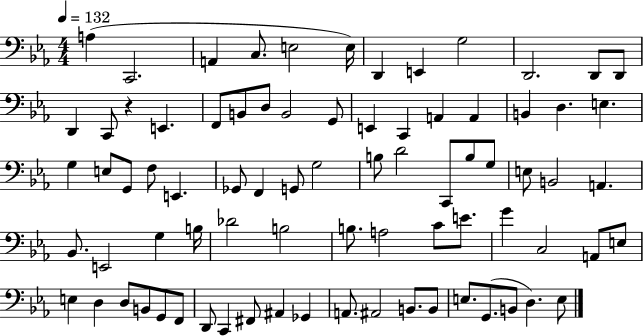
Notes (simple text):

A3/q C2/h. A2/q C3/e. E3/h E3/s D2/q E2/q G3/h D2/h. D2/e D2/e D2/q C2/e R/q E2/q. F2/e B2/e D3/e B2/h G2/e E2/q C2/q A2/q A2/q B2/q D3/q. E3/q. G3/q E3/e G2/e F3/e E2/q. Gb2/e F2/q G2/e G3/h B3/e D4/h C2/e B3/e G3/e E3/e B2/h A2/q. Bb2/e. E2/h G3/q B3/s Db4/h B3/h B3/e. A3/h C4/e E4/e. G4/q C3/h A2/e E3/e E3/q D3/q D3/e B2/e G2/e F2/e D2/e C2/q F#2/e A#2/q Gb2/q A2/e. A#2/h B2/e. B2/e E3/e. G2/e. B2/e D3/q. E3/e